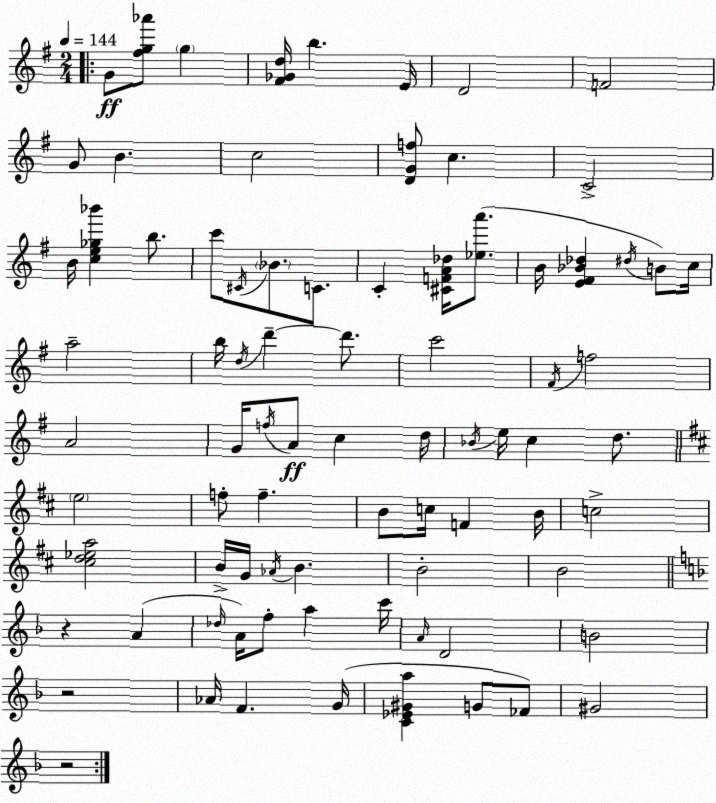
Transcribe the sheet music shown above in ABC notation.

X:1
T:
M:2/4
L:1/8
Q:1/4=144
K:Em
|: !ff!G [fg_a'] g2 | [F_Gd]/2 b3 E/2 | D4 | =F4 |
G B3 | c4 | [DG=f] c3 | !accent!C4 |
B/2 [ce_g_b']2 =b3/2 | c' {/^C/2} _B3/2 =C3/2 | .C2 [^C=FA_d]/2 ([_ea']3/2 | B/2 [EF_B_d]2 {/^d/2} =B) c/2 |
!tenuto!a4 | b/2 {/d/2} !tenuto!d'2- d'3/2 | c'4 | {/F/2} =f4 |
A4 | G/2 {/=f/2} !ff!A c2 d/2 | {/_B/2} e/2 c2 d3/2 ||
K:D
e4 | .=f !tenuto!=f3 | B =c/2 =F2 B/2 | !accent!=c4 |
[cd_ea]4 | !accent!B/2 G/2 {/_A/2} B3 | .B4 | B4 ||
K:F
z2 (A2 | {_d/2} A/2) .f a2 c'/2 | {A/2} D4 | =B4 |
z4 | _A/2 F3 (G/2 | [C_E^Ga]2 =G _F) | ^G4 |
z4 :|